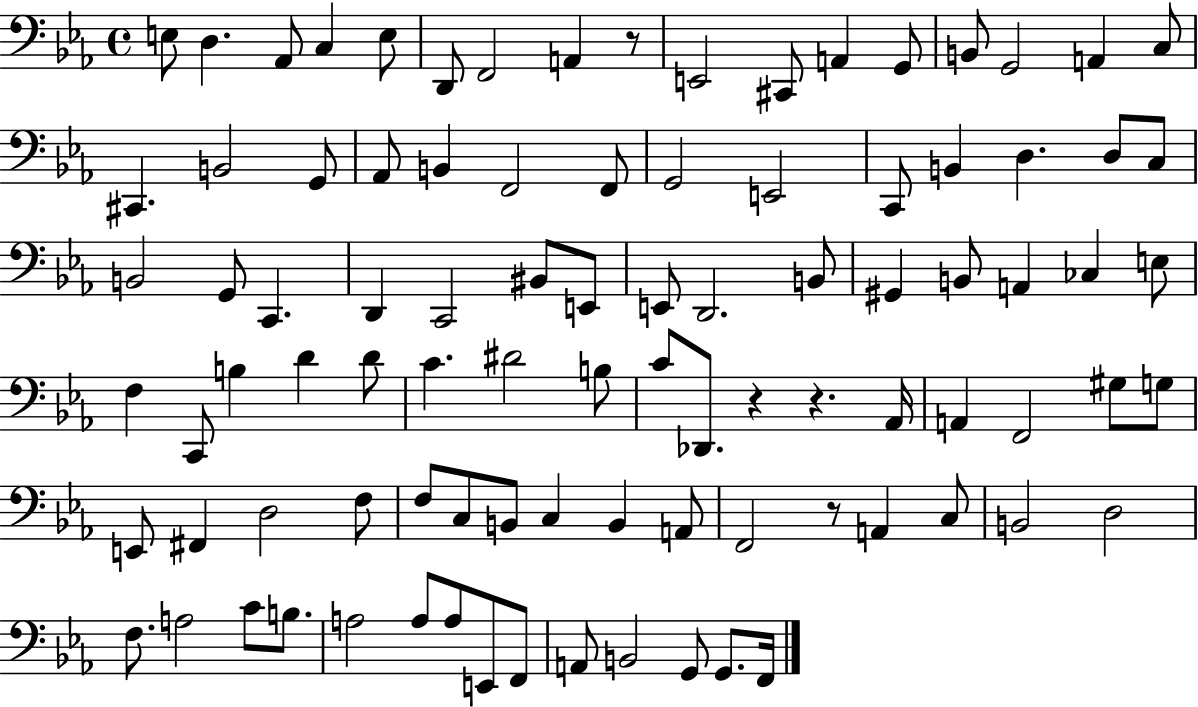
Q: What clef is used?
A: bass